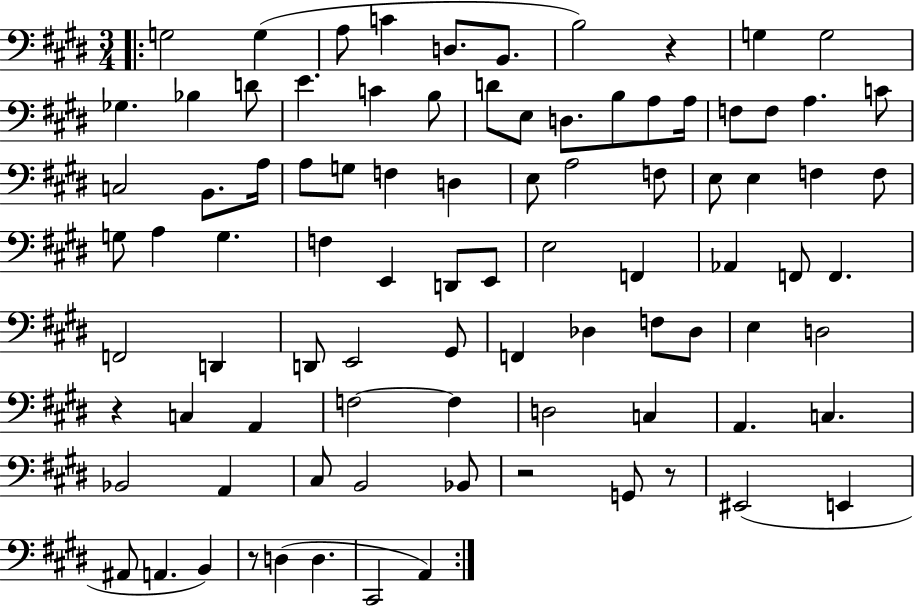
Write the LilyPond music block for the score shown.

{
  \clef bass
  \numericTimeSignature
  \time 3/4
  \key e \major
  \repeat volta 2 { \bar ".|:" g2 g4( | a8 c'4 d8. b,8. | b2) r4 | g4 g2 | \break ges4. bes4 d'8 | e'4. c'4 b8 | d'8 e8 d8. b8 a8 a16 | f8 f8 a4. c'8 | \break c2 b,8. a16 | a8 g8 f4 d4 | e8 a2 f8 | e8 e4 f4 f8 | \break g8 a4 g4. | f4 e,4 d,8 e,8 | e2 f,4 | aes,4 f,8 f,4. | \break f,2 d,4 | d,8 e,2 gis,8 | f,4 des4 f8 des8 | e4 d2 | \break r4 c4 a,4 | f2~ f4 | d2 c4 | a,4. c4. | \break bes,2 a,4 | cis8 b,2 bes,8 | r2 g,8 r8 | eis,2( e,4 | \break ais,8 a,4. b,4) | r8 d4( d4. | cis,2 a,4) | }
}